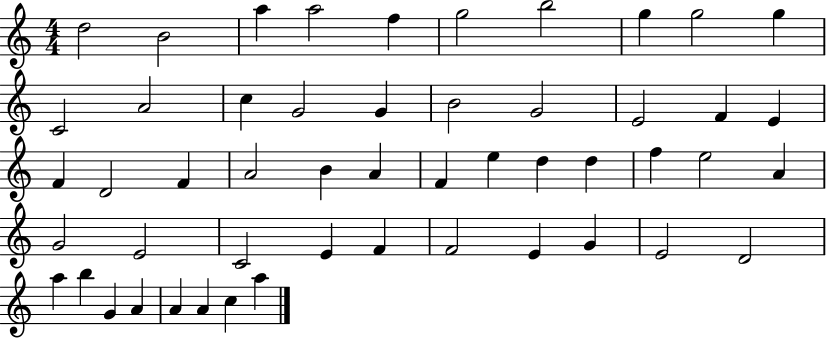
X:1
T:
M:4/4
L:1/8
K:C
d4 B4 | a2 a4 f2 | g4 b4 | g2 g4 g2 |
C4 A4 | c2 G4 G2 | B4 G4 | E4 F2 E2 |
F2 D4 F2 | A4 B2 A2 | F2 e2 d2 d2 | f2 e4 A2 |
G4 E4 | C4 E2 F2 | F4 E2 G2 | E4 D4 |
a2 b2 G2 A2 | A2 A2 c2 a2 |]